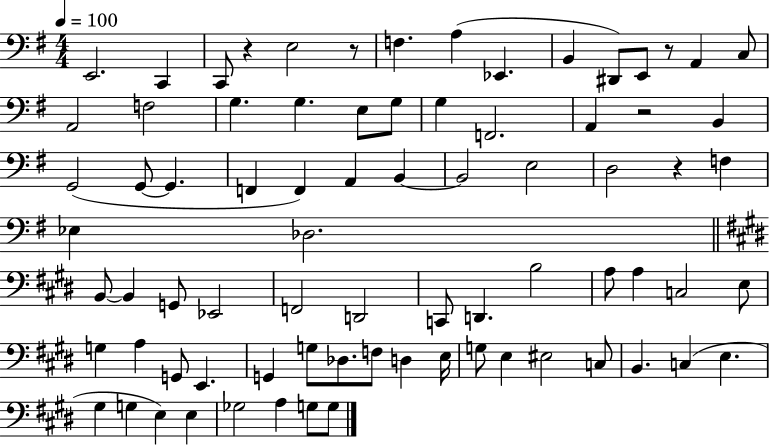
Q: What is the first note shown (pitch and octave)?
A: E2